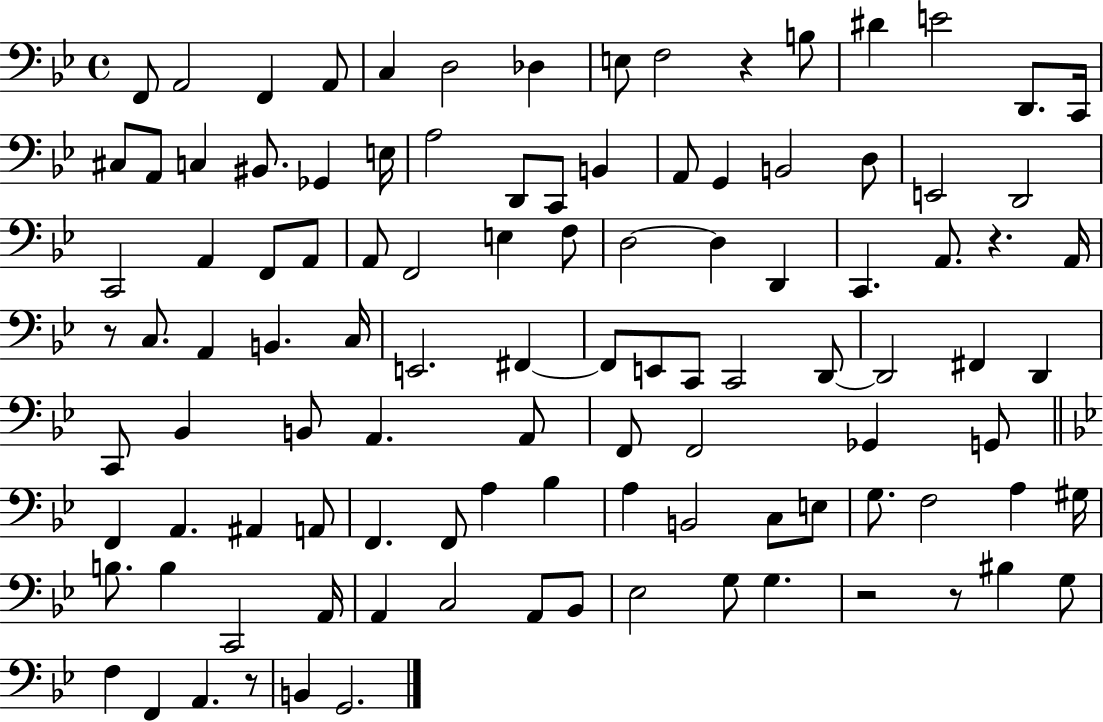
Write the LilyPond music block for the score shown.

{
  \clef bass
  \time 4/4
  \defaultTimeSignature
  \key bes \major
  f,8 a,2 f,4 a,8 | c4 d2 des4 | e8 f2 r4 b8 | dis'4 e'2 d,8. c,16 | \break cis8 a,8 c4 bis,8. ges,4 e16 | a2 d,8 c,8 b,4 | a,8 g,4 b,2 d8 | e,2 d,2 | \break c,2 a,4 f,8 a,8 | a,8 f,2 e4 f8 | d2~ d4 d,4 | c,4. a,8. r4. a,16 | \break r8 c8. a,4 b,4. c16 | e,2. fis,4~ | fis,8 e,8 c,8 c,2 d,8~ | d,2 fis,4 d,4 | \break c,8 bes,4 b,8 a,4. a,8 | f,8 f,2 ges,4 g,8 | \bar "||" \break \key bes \major f,4 a,4. ais,4 a,8 | f,4. f,8 a4 bes4 | a4 b,2 c8 e8 | g8. f2 a4 gis16 | \break b8. b4 c,2 a,16 | a,4 c2 a,8 bes,8 | ees2 g8 g4. | r2 r8 bis4 g8 | \break f4 f,4 a,4. r8 | b,4 g,2. | \bar "|."
}